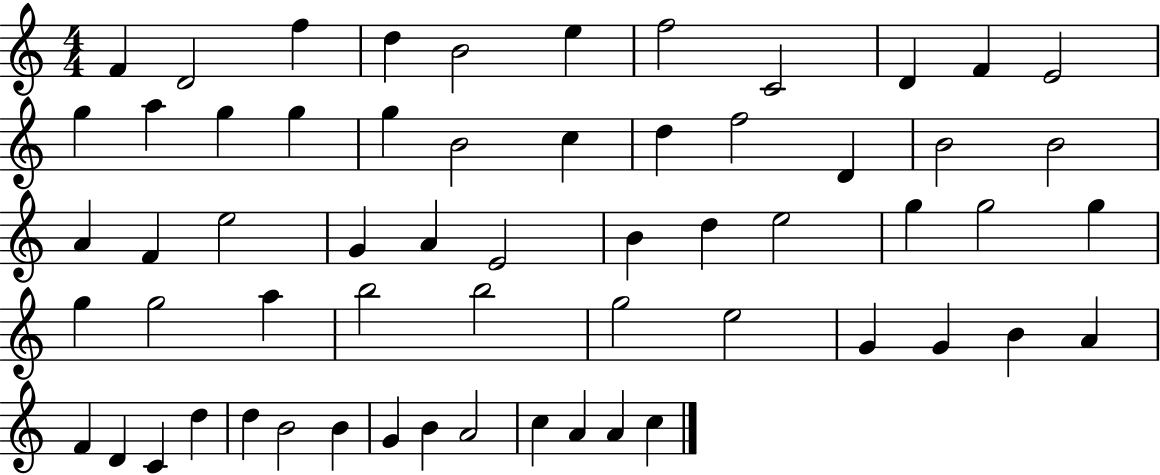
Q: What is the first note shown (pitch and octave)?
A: F4